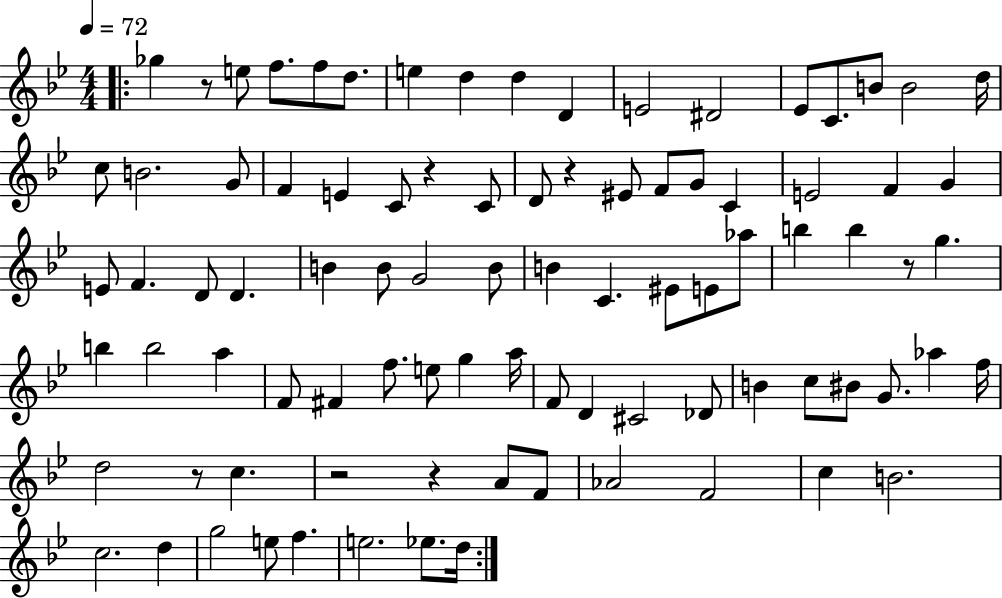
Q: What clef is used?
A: treble